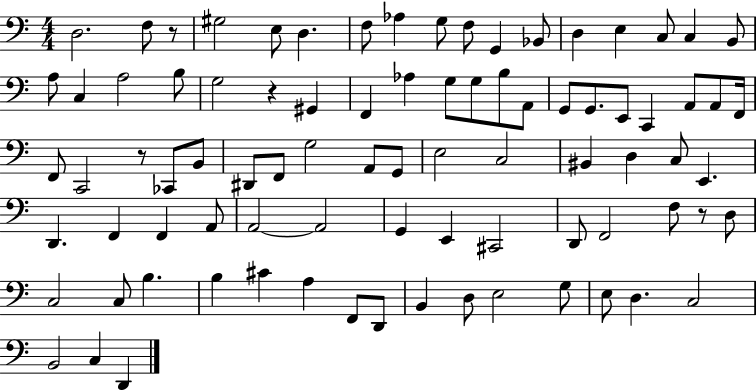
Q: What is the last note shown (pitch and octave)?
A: D2